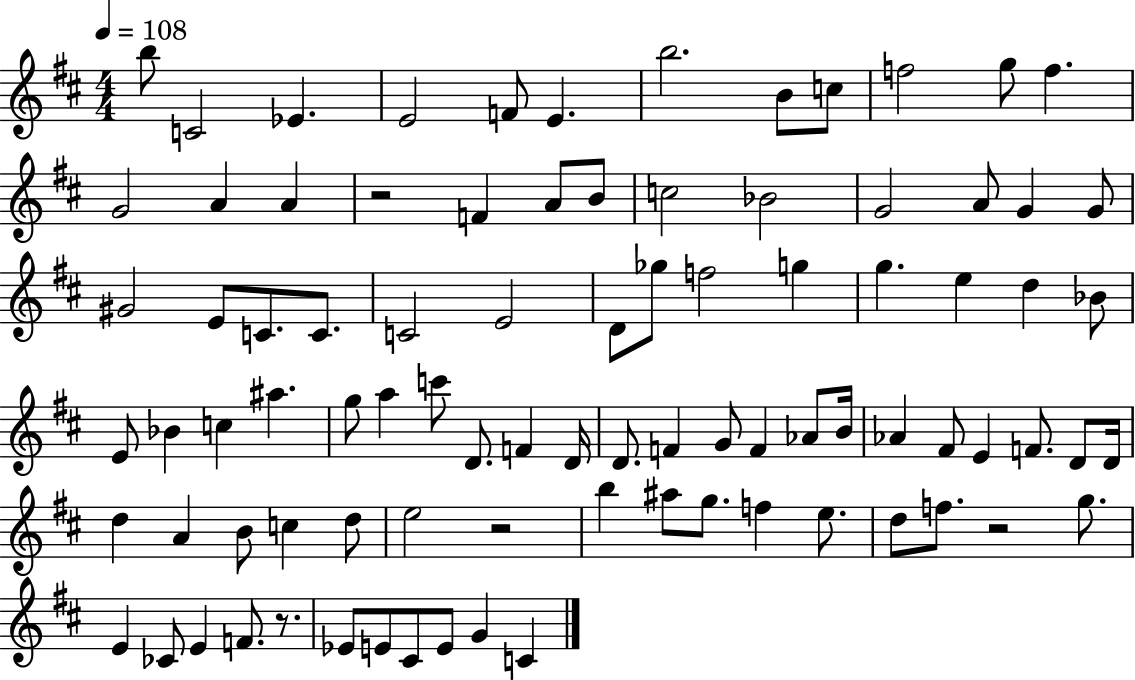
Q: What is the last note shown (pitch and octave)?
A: C4